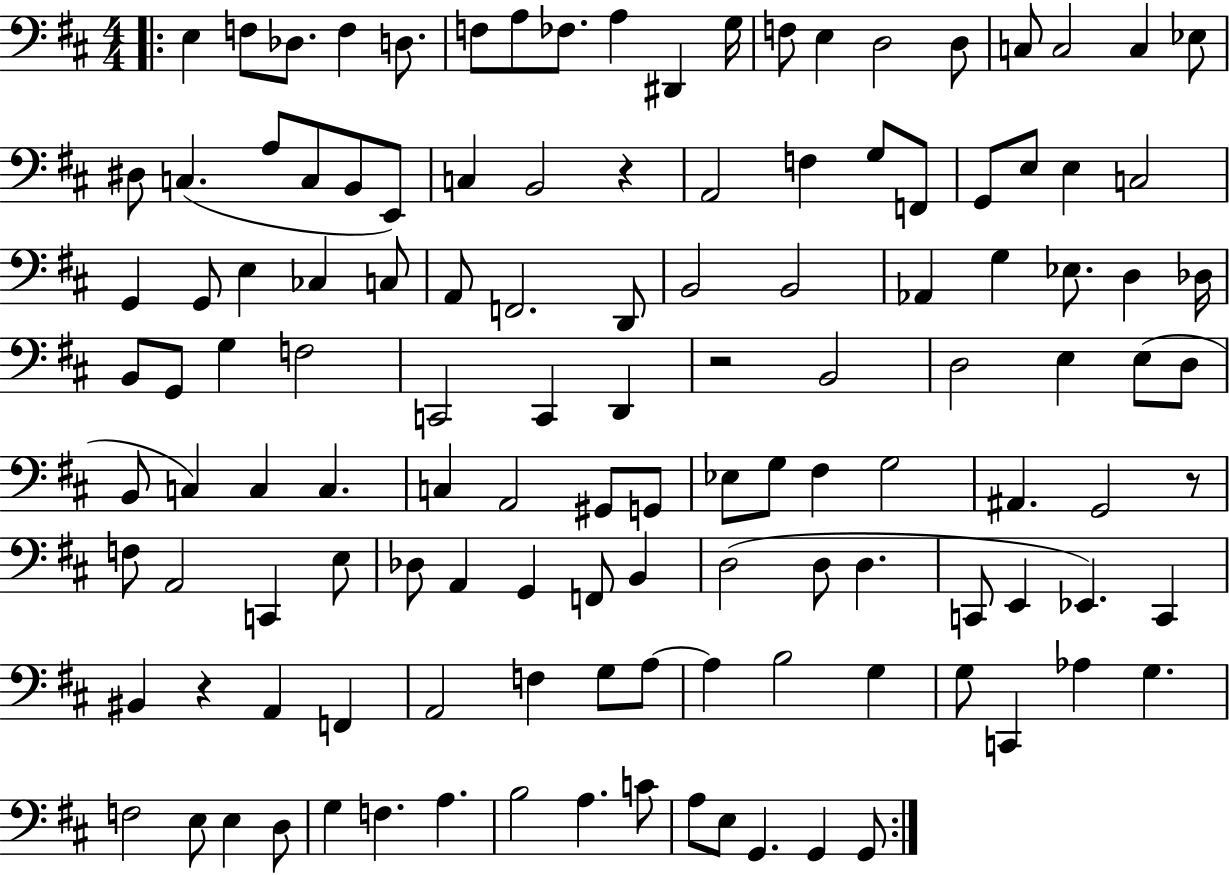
E3/q F3/e Db3/e. F3/q D3/e. F3/e A3/e Fb3/e. A3/q D#2/q G3/s F3/e E3/q D3/h D3/e C3/e C3/h C3/q Eb3/e D#3/e C3/q. A3/e C3/e B2/e E2/e C3/q B2/h R/q A2/h F3/q G3/e F2/e G2/e E3/e E3/q C3/h G2/q G2/e E3/q Cb3/q C3/e A2/e F2/h. D2/e B2/h B2/h Ab2/q G3/q Eb3/e. D3/q Db3/s B2/e G2/e G3/q F3/h C2/h C2/q D2/q R/h B2/h D3/h E3/q E3/e D3/e B2/e C3/q C3/q C3/q. C3/q A2/h G#2/e G2/e Eb3/e G3/e F#3/q G3/h A#2/q. G2/h R/e F3/e A2/h C2/q E3/e Db3/e A2/q G2/q F2/e B2/q D3/h D3/e D3/q. C2/e E2/q Eb2/q. C2/q B#2/q R/q A2/q F2/q A2/h F3/q G3/e A3/e A3/q B3/h G3/q G3/e C2/q Ab3/q G3/q. F3/h E3/e E3/q D3/e G3/q F3/q. A3/q. B3/h A3/q. C4/e A3/e E3/e G2/q. G2/q G2/e